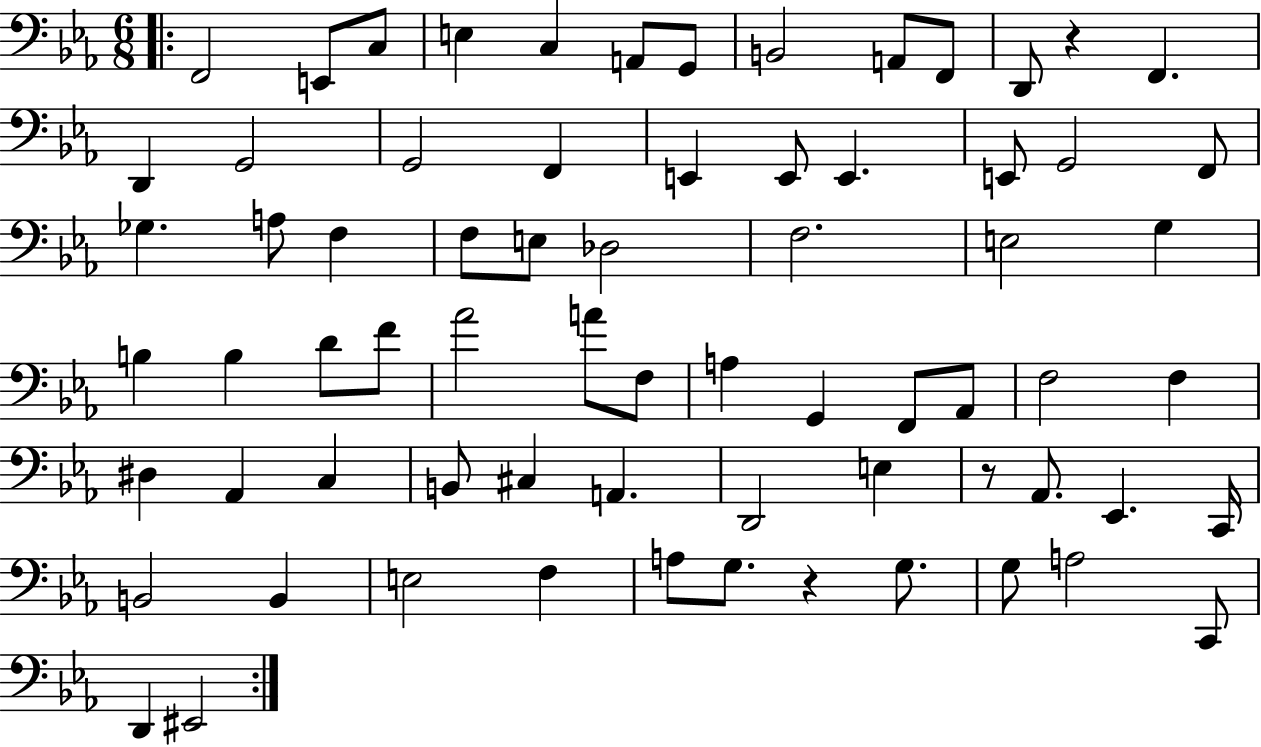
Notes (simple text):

F2/h E2/e C3/e E3/q C3/q A2/e G2/e B2/h A2/e F2/e D2/e R/q F2/q. D2/q G2/h G2/h F2/q E2/q E2/e E2/q. E2/e G2/h F2/e Gb3/q. A3/e F3/q F3/e E3/e Db3/h F3/h. E3/h G3/q B3/q B3/q D4/e F4/e Ab4/h A4/e F3/e A3/q G2/q F2/e Ab2/e F3/h F3/q D#3/q Ab2/q C3/q B2/e C#3/q A2/q. D2/h E3/q R/e Ab2/e. Eb2/q. C2/s B2/h B2/q E3/h F3/q A3/e G3/e. R/q G3/e. G3/e A3/h C2/e D2/q E#2/h